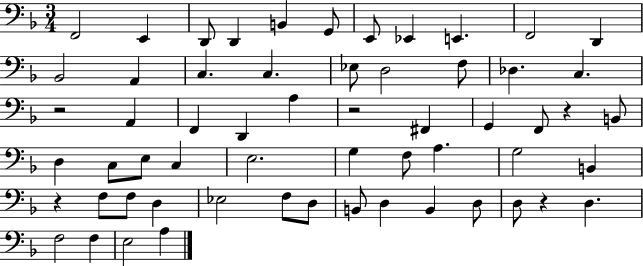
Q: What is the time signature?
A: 3/4